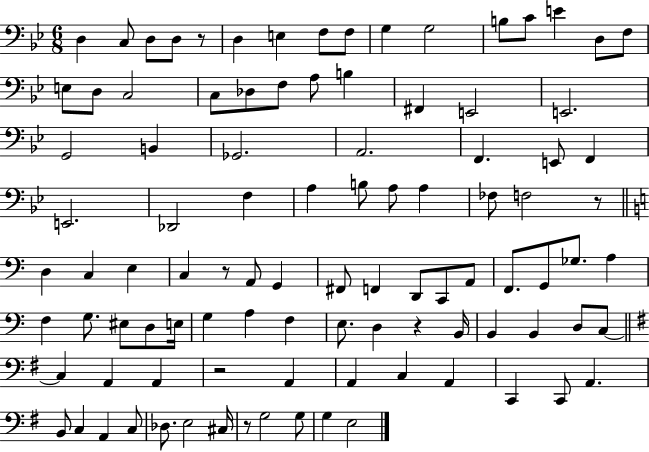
X:1
T:
M:6/8
L:1/8
K:Bb clef=bass
D,2 C, D, D, z | D,2 =E,2 F, F, | G,2 G,4 | =B, C =E2 D, F, |
=E, D, C,4 | C, _D, F, A, =B,2 | ^F,,2 =E,,4 | =E,,6 |
G,,4 =B,,2 | _G,,6 | A,,6 | F,,3 =E,, F,,2 |
=E,,6 | _D,,4 F,2 | A,2 =B, A, A,2 | _F, =F,4 z ||
K:C clef=bass
D,2 C,2 E,2 | C,2 z A,, G,,2 | ^F,, =F,,2 D,, C,, A,, | F,,3/2 G,, _G,3/2 A,2 |
F,2 G,3/2 ^E, D, =E,/2 | G,2 A,2 F,2 | E,3/2 D,2 z2 B,,/2 | B,,2 B,,2 D, C,- ||
K:G clef=bass
C,2 A,,2 A,,2 | z4 A,,2 | A,,2 C,2 A,,2 | C,,2 C,, A,,3 |
B,, C,2 A,,2 C, | _D,3/2 E,4 ^C,/2 | z G,4 G, | G,2 E,4 |]